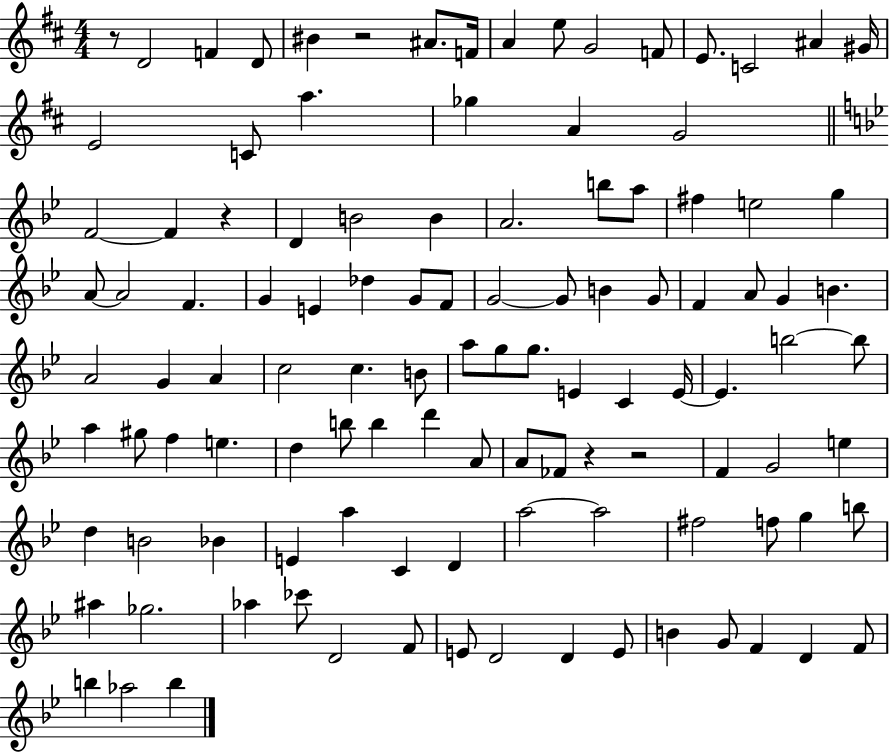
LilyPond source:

{
  \clef treble
  \numericTimeSignature
  \time 4/4
  \key d \major
  r8 d'2 f'4 d'8 | bis'4 r2 ais'8. f'16 | a'4 e''8 g'2 f'8 | e'8. c'2 ais'4 gis'16 | \break e'2 c'8 a''4. | ges''4 a'4 g'2 | \bar "||" \break \key g \minor f'2~ f'4 r4 | d'4 b'2 b'4 | a'2. b''8 a''8 | fis''4 e''2 g''4 | \break a'8~ a'2 f'4. | g'4 e'4 des''4 g'8 f'8 | g'2~ g'8 b'4 g'8 | f'4 a'8 g'4 b'4. | \break a'2 g'4 a'4 | c''2 c''4. b'8 | a''8 g''8 g''8. e'4 c'4 e'16~ | e'4. b''2~ b''8 | \break a''4 gis''8 f''4 e''4. | d''4 b''8 b''4 d'''4 a'8 | a'8 fes'8 r4 r2 | f'4 g'2 e''4 | \break d''4 b'2 bes'4 | e'4 a''4 c'4 d'4 | a''2~ a''2 | fis''2 f''8 g''4 b''8 | \break ais''4 ges''2. | aes''4 ces'''8 d'2 f'8 | e'8 d'2 d'4 e'8 | b'4 g'8 f'4 d'4 f'8 | \break b''4 aes''2 b''4 | \bar "|."
}